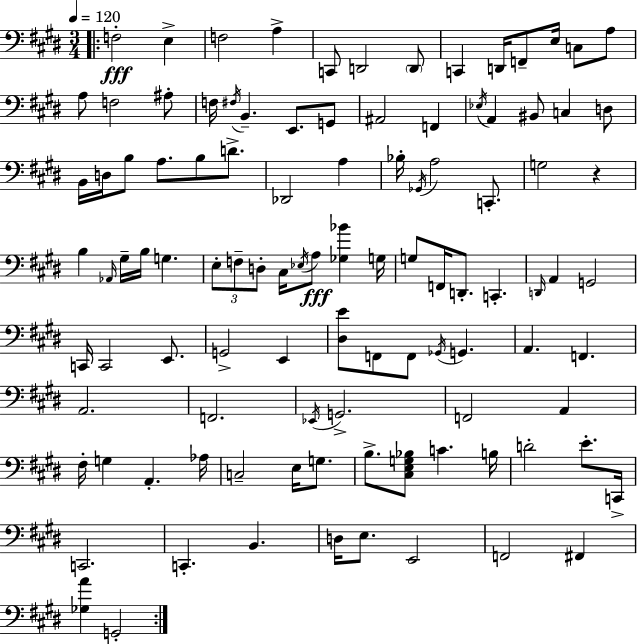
{
  \clef bass
  \numericTimeSignature
  \time 3/4
  \key e \major
  \tempo 4 = 120
  \repeat volta 2 { \bar ".|:" f2-.\fff e4-> | f2 a4-> | c,8 d,2 \parenthesize d,8 | c,4 d,16 f,8-- e16 c8 a8 | \break a8 f2 ais8-. | f16 \acciaccatura { fis16 } b,4.-- e,8. g,8 | ais,2 f,4 | \acciaccatura { ees16 } a,4 bis,8 c4 d8 | \break b,16 d16 b8 a8. b8 d'8.-> | des,2 a4 | bes16-. \acciaccatura { ges,16 } a2 c,8.-. | g2 r4 | \break b4 \grace { aes,16 } gis16-- b16 g4. | \tuplet 3/2 { e8-. f8-- d8-. } cis16 \acciaccatura { ees16 } a8\fff <ges bes'>4 g16 | g8 f,16 d,8.-. c,4.-. | \grace { d,16 } a,4 g,2 | \break c,16 c,2 e,8. | g,2-> e,4 | <dis e'>8 f,8 f,8 \acciaccatura { ges,16 } g,4. | a,4. f,4. | \break a,2. | f,2. | \acciaccatura { ees,16 } g,2.-> | f,2 a,4 | \break fis16-. g4 a,4.-. aes16 | c2-- e16 g8. | b8.-> <cis e g bes>8 c'4. b16 | d'2-. e'8.-. c,16-> | \break c,2. | c,4.-. b,4. | d16 e8. e,2 | f,2 fis,4 | \break <ges a'>4 g,2-. | }
}